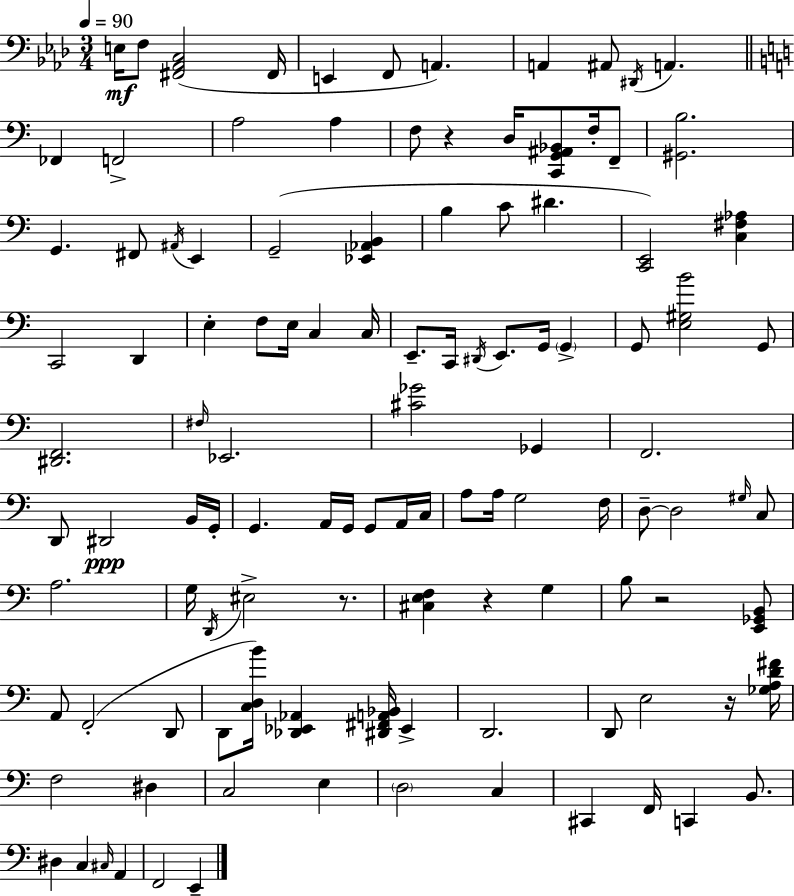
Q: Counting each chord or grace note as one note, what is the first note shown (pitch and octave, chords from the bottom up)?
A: E3